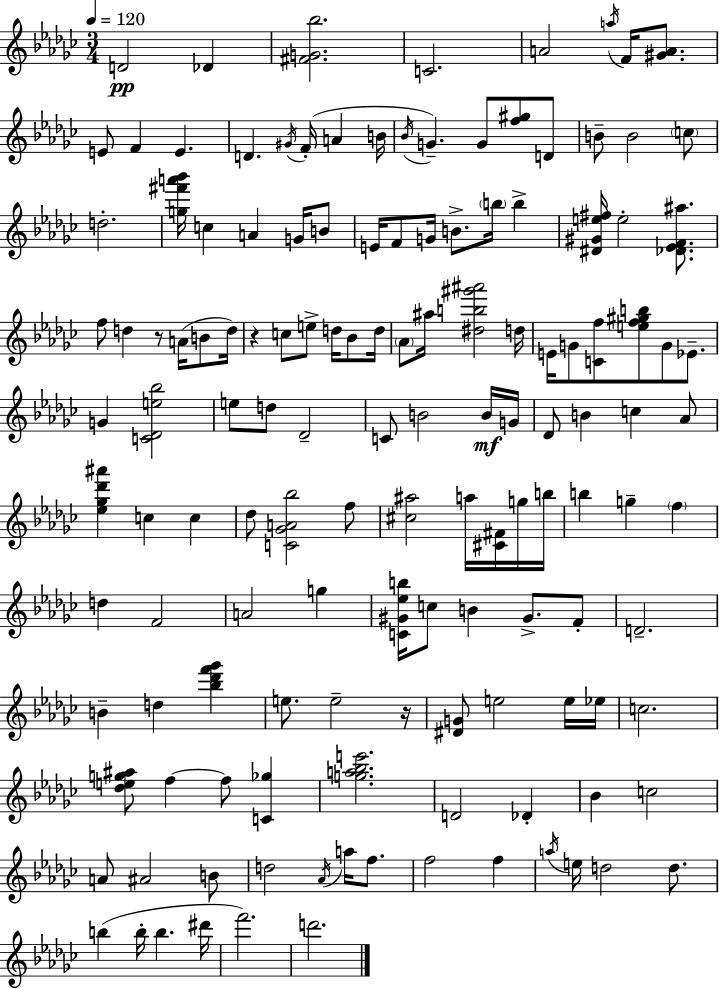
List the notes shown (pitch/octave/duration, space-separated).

D4/h Db4/q [F#4,G4,Bb5]/h. C4/h. A4/h {A5/s} F4/s [G#4,A4]/e. E4/e F4/q E4/q. D4/q. {G#4/s} F4/s A4/q B4/s {Bb4/s} G4/q. G4/e [F5,G#5]/e D4/e B4/e B4/h C5/e D5/h. [G5,F#6,A6,Bb6]/s C5/q A4/q G4/s B4/e E4/s F4/e G4/s B4/e. B5/s B5/q [D#4,G#4,E5,F#5]/s E5/h [Db4,Eb4,F4,A#5]/e. F5/e D5/q R/e A4/s B4/e D5/s R/q C5/e E5/e D5/s Bb4/e D5/s Ab4/e A#5/s [D#5,B5,G#6,A#6]/h D5/s E4/s G4/e [C4,F5]/e [E5,F5,G#5,B5]/e G4/e Eb4/e. G4/q [C4,Db4,E5,Bb5]/h E5/e D5/e Db4/h C4/e B4/h B4/s G4/s Db4/e B4/q C5/q Ab4/e [Eb5,Gb5,Db6,A#6]/q C5/q C5/q Db5/e [C4,Gb4,A4,Bb5]/h F5/e [C#5,A#5]/h A5/s [C#4,F#4]/s G5/s B5/s B5/q G5/q F5/q D5/q F4/h A4/h G5/q [C4,G#4,Eb5,B5]/s C5/e B4/q G#4/e. F4/e D4/h. B4/q D5/q [Bb5,Db6,F6,Gb6]/q E5/e. E5/h R/s [D#4,G4]/e E5/h E5/s Eb5/s C5/h. [Db5,E5,G5,A#5]/e F5/q F5/e [C4,Gb5]/q [G5,A5,Bb5,E6]/h. D4/h Db4/q Bb4/q C5/h A4/e A#4/h B4/e D5/h {Ab4/s} A5/s F5/e. F5/h F5/q {A5/s} E5/s D5/h D5/e. B5/q B5/s B5/q. D#6/s F6/h. D6/h.